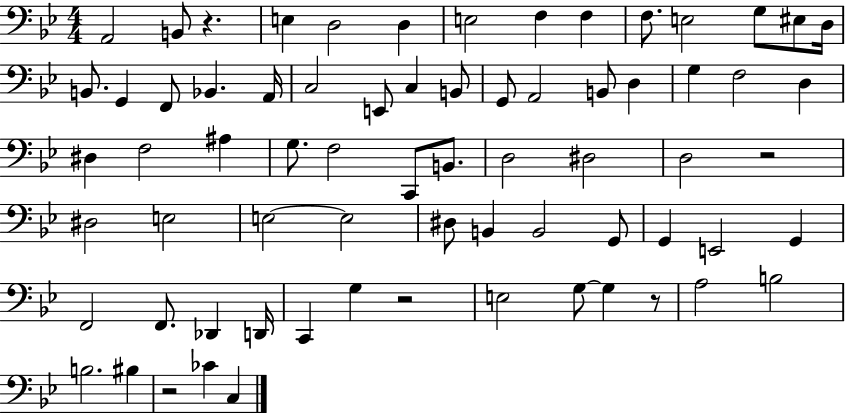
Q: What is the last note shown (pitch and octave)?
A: C3